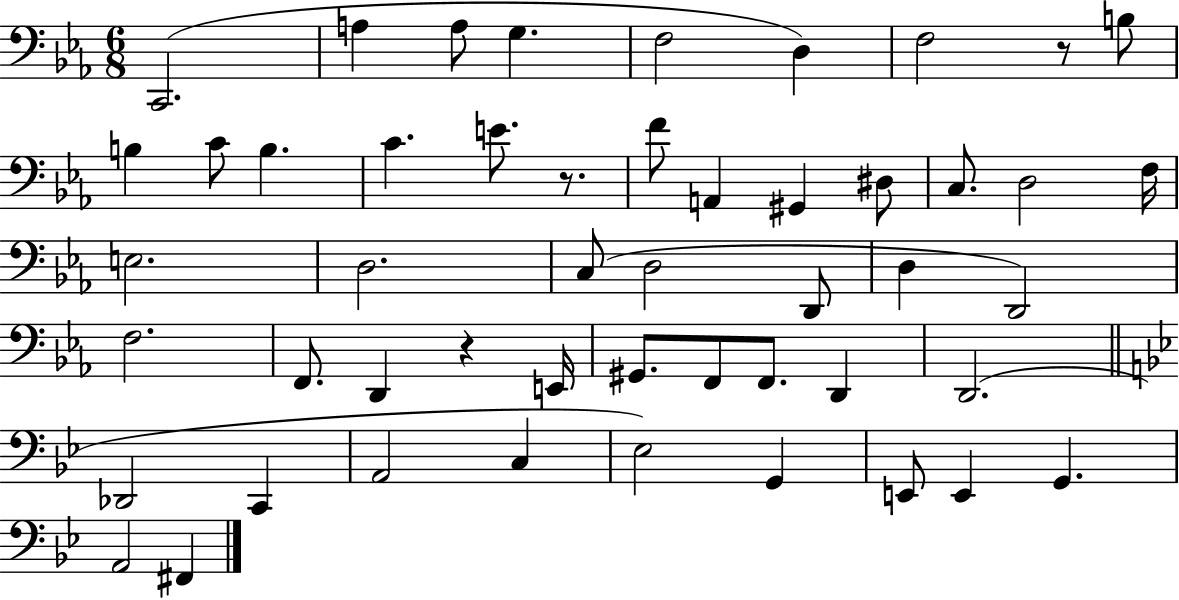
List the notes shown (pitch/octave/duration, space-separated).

C2/h. A3/q A3/e G3/q. F3/h D3/q F3/h R/e B3/e B3/q C4/e B3/q. C4/q. E4/e. R/e. F4/e A2/q G#2/q D#3/e C3/e. D3/h F3/s E3/h. D3/h. C3/e D3/h D2/e D3/q D2/h F3/h. F2/e. D2/q R/q E2/s G#2/e. F2/e F2/e. D2/q D2/h. Db2/h C2/q A2/h C3/q Eb3/h G2/q E2/e E2/q G2/q. A2/h F#2/q